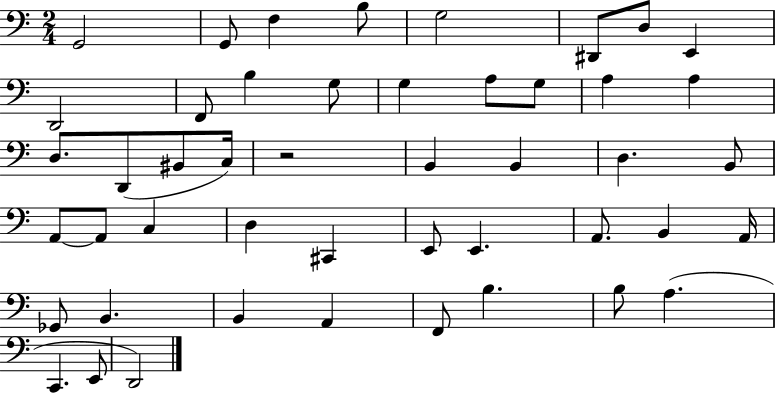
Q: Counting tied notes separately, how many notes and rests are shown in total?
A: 47